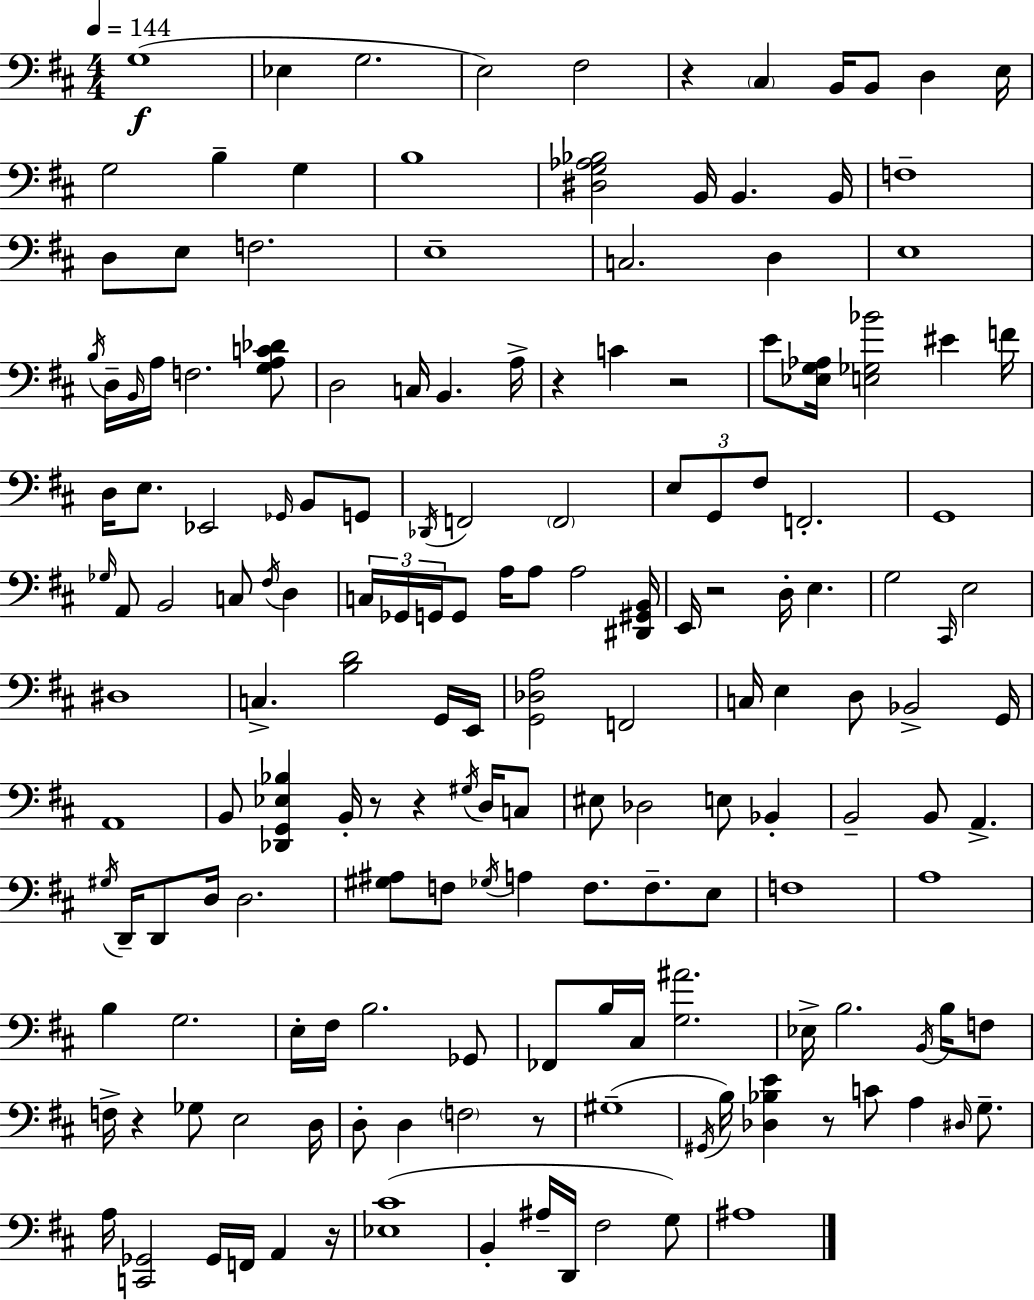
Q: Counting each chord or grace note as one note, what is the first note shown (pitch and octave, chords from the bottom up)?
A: G3